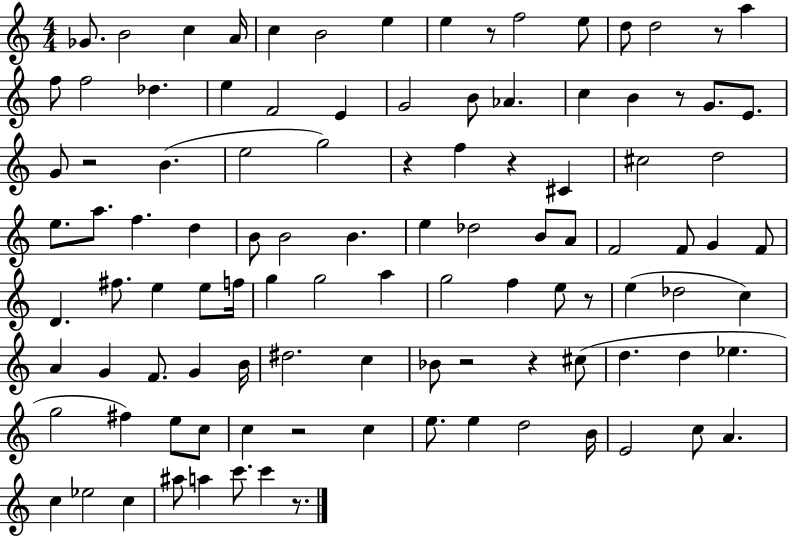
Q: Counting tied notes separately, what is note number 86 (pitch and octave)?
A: E4